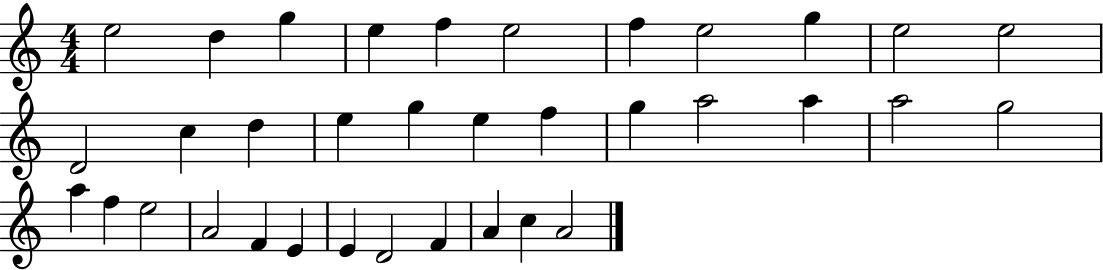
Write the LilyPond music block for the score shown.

{
  \clef treble
  \numericTimeSignature
  \time 4/4
  \key c \major
  e''2 d''4 g''4 | e''4 f''4 e''2 | f''4 e''2 g''4 | e''2 e''2 | \break d'2 c''4 d''4 | e''4 g''4 e''4 f''4 | g''4 a''2 a''4 | a''2 g''2 | \break a''4 f''4 e''2 | a'2 f'4 e'4 | e'4 d'2 f'4 | a'4 c''4 a'2 | \break \bar "|."
}